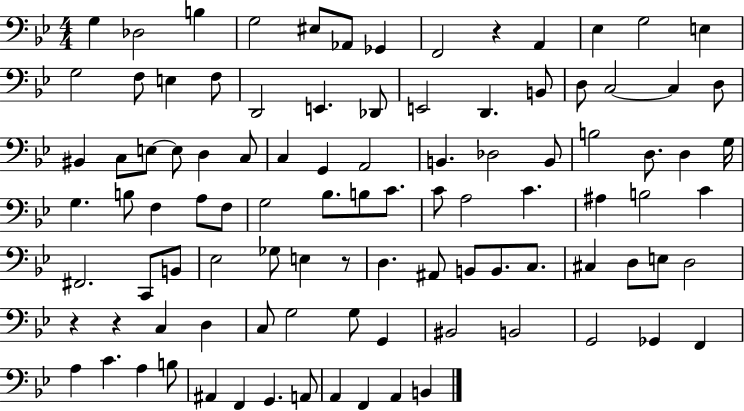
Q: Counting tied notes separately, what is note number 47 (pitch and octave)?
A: F3